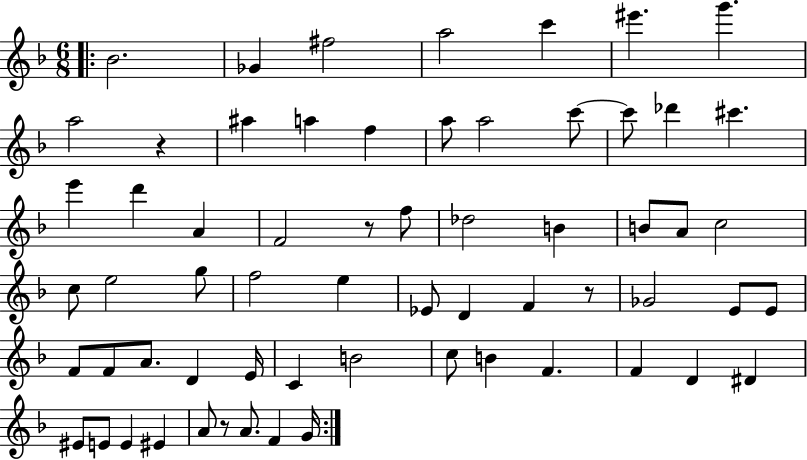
{
  \clef treble
  \numericTimeSignature
  \time 6/8
  \key f \major
  \repeat volta 2 { \bar ".|:" bes'2. | ges'4 fis''2 | a''2 c'''4 | eis'''4. g'''4. | \break a''2 r4 | ais''4 a''4 f''4 | a''8 a''2 c'''8~ | c'''8 des'''4 cis'''4. | \break e'''4 d'''4 a'4 | f'2 r8 f''8 | des''2 b'4 | b'8 a'8 c''2 | \break c''8 e''2 g''8 | f''2 e''4 | ees'8 d'4 f'4 r8 | ges'2 e'8 e'8 | \break f'8 f'8 a'8. d'4 e'16 | c'4 b'2 | c''8 b'4 f'4. | f'4 d'4 dis'4 | \break eis'8 e'8 e'4 eis'4 | a'8 r8 a'8. f'4 g'16 | }
}